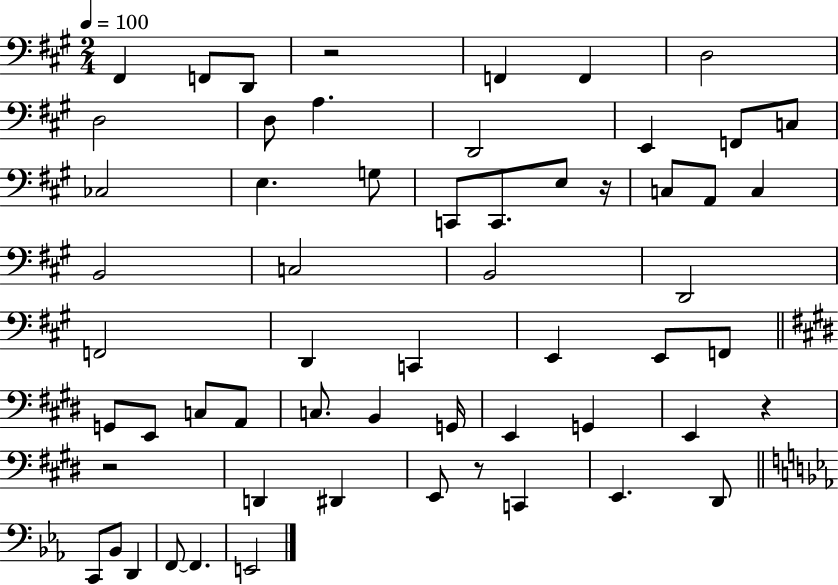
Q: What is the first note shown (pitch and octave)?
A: F#2